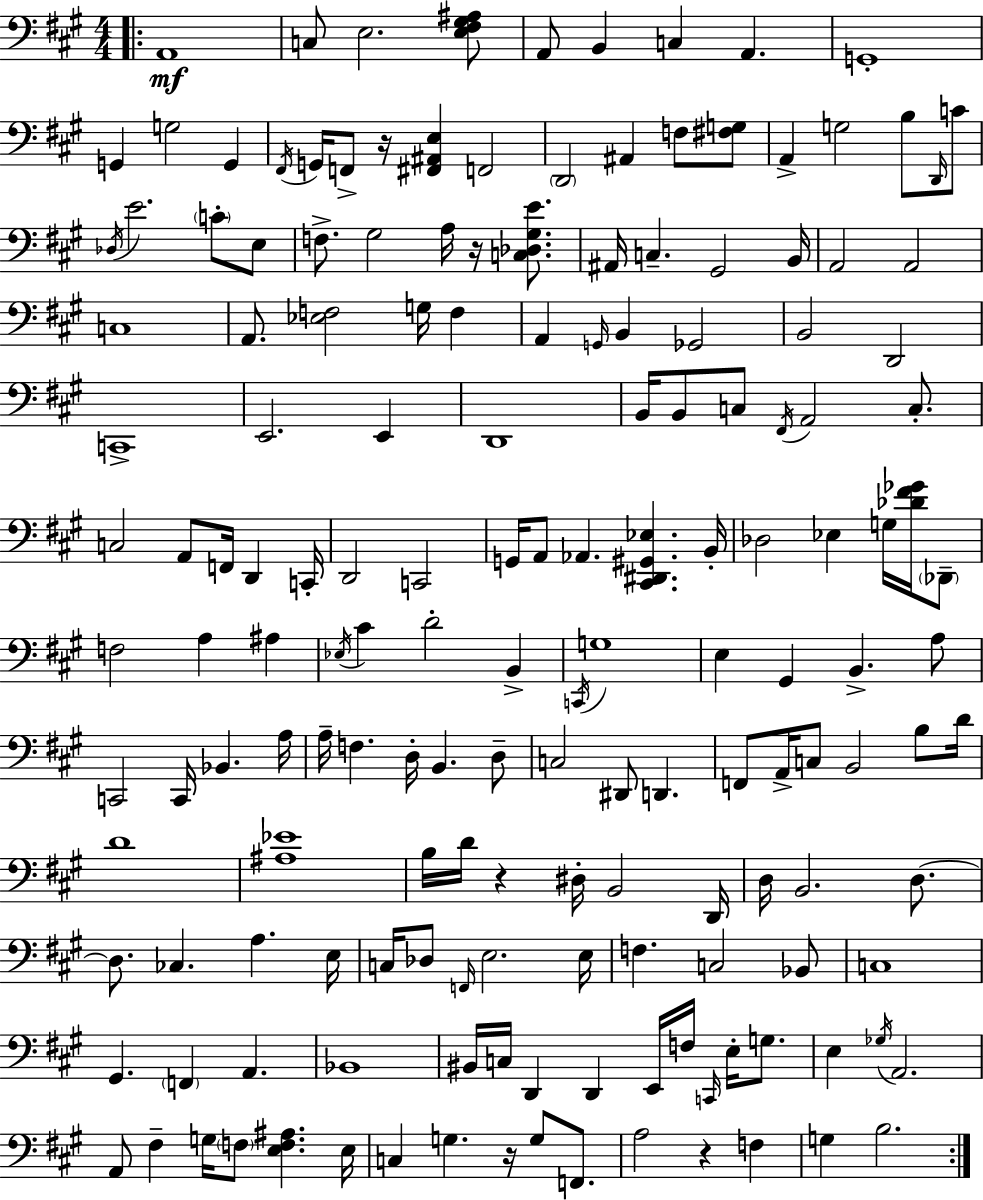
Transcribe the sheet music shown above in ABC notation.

X:1
T:
M:4/4
L:1/8
K:A clef=bass
|: !mf!A,,8 | =C, E,6 [E,F,G,^A,] | A,, B,,2 =C,2 A,,3 | .=G,,8 |
=G,,2 =G,4 =G,,2 | {/F,,/2} =G,,/2 !accent!=F,, z/2 [^F,,^A,,E,]2 =F,,4 | D,,4 ^A,,2 =F, [^F,=G,] | !accent!A,,2 =G,4 B, {D,,/2} =C |
{/_D,/2} E6 .=C E, | !accent!=F,3/2 G,4 A,/2 z/2 [=C,_D,G,E]3/2 | ^A,,/2 !tenuto!=C,3 G,,4 B,,/2 | A,,4 A,,4 |
=C,8 | A,,3/2 [_E,=F,]4 =G,/2 =F,2 | A,,2 {=G,,/2} B,,2 _G,,4 | B,,4 D,,4 |
!accent!=C,,8 | E,,6 E,,2 | D,,8 | B,,/2 B,, =C, {/F,,/2} A,,4 .=C,3/2 |
=C,4 A,, =F,,/2 D,,2 .=C,,/2 | D,,4 =C,,4 | =G,,/2 A,, _A,,3 [C,,^D,,^G,,_E,]3 .B,,/2 | _D,4 _E,2 =G,/2 [_DF_G]/2 !tenuto!_D,, |
=F,4 A,2 ^A,2 | {/_E,/2} C2 .D4 !accent!B,,2 | {/=C,,/2} =G,8 | E,2 G,,2 !accent!B,,3 A, |
=C,,4 =C,,/2 _B,,3 A,/2 | !tenuto!A,/2 =F,3 .D,/2 B,,3 !tenuto!D, | =C,4 ^D,, =D,,3 | =F,, !accent!A,,/2 =C, B,,4 B, D/2 |
D8 | [^A,_E]8 | B,/2 D/2 z2 .^D,/2 B,,4 =D,,/2 | D,/2 B,,6 D,3/2- |
D,3/2 _C,3 A,3 E,/2 | =C,/2 _D, {=F,,/2} E,6 E,/2 | =F,3 =C,4 _B,, | =C,8 |
G,,3 =F,,2 A,,3 | _B,,8 | ^B,,/2 =C,/2 D,,2 D,,2 E,,/2 =F,/2 {=C,,/2} .E,/2 =G,3/2 | E,2 {/_G,/2} A,,6 |
A,, !tenuto!F,2 =G,/2 =F, [E,=F,^A,]3 E,/2 | =C,2 =G,3 z/2 =G, =F,,3/2 | A,4 z2 =F,2 | =G,2 B,6 :|